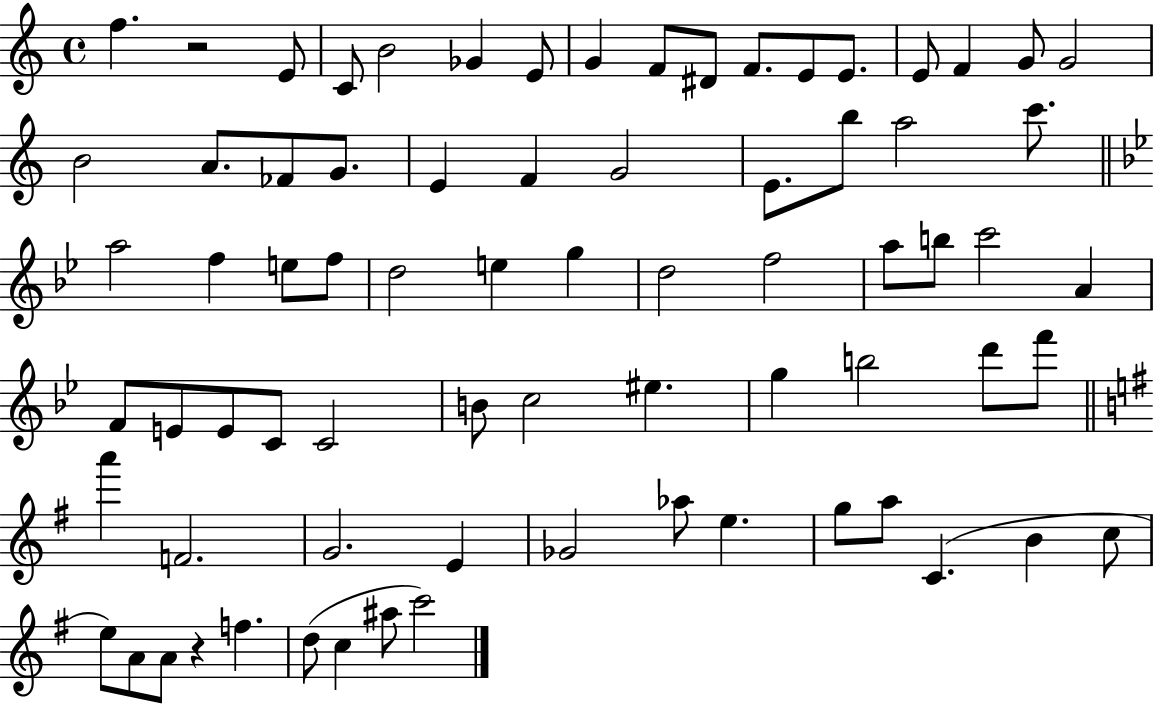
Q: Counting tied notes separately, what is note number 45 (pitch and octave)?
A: C4